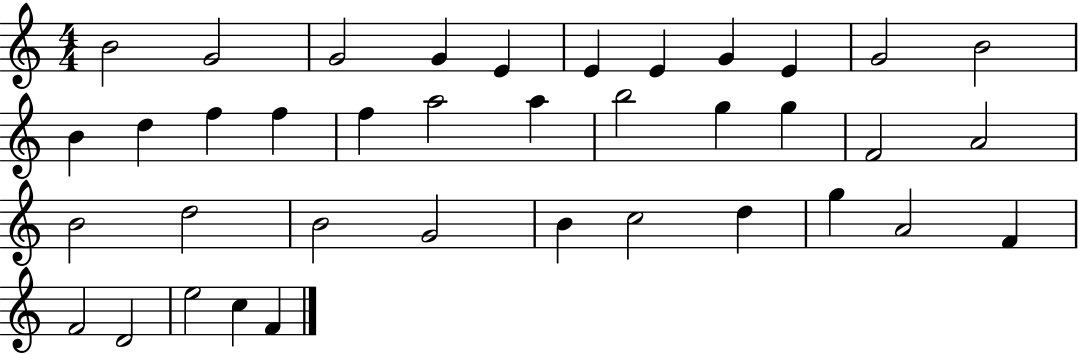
X:1
T:
M:4/4
L:1/8
K:C
B4 G4 | G4 G2 E2 | E2 E2 G2 E2 | G4 B4 |
B2 d2 f2 f2 | f2 a4 a2 | b4 g2 g2 | F4 A4 |
B4 d4 | B4 G4 | B2 c4 d2 | g2 A4 F2 |
F4 D4 | e4 c2 F2 |]